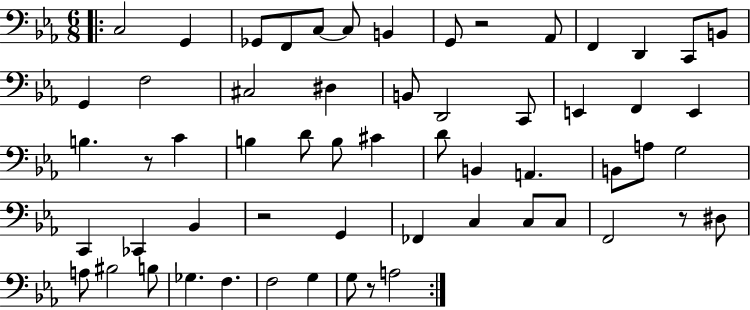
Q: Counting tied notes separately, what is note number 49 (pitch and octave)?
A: Gb3